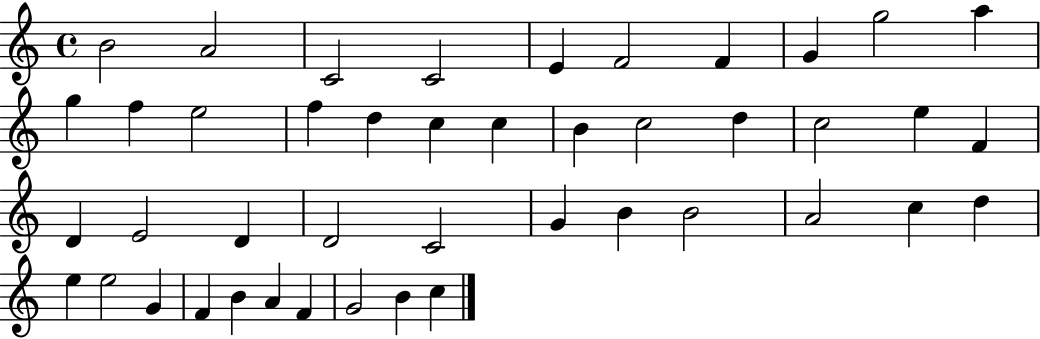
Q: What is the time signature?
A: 4/4